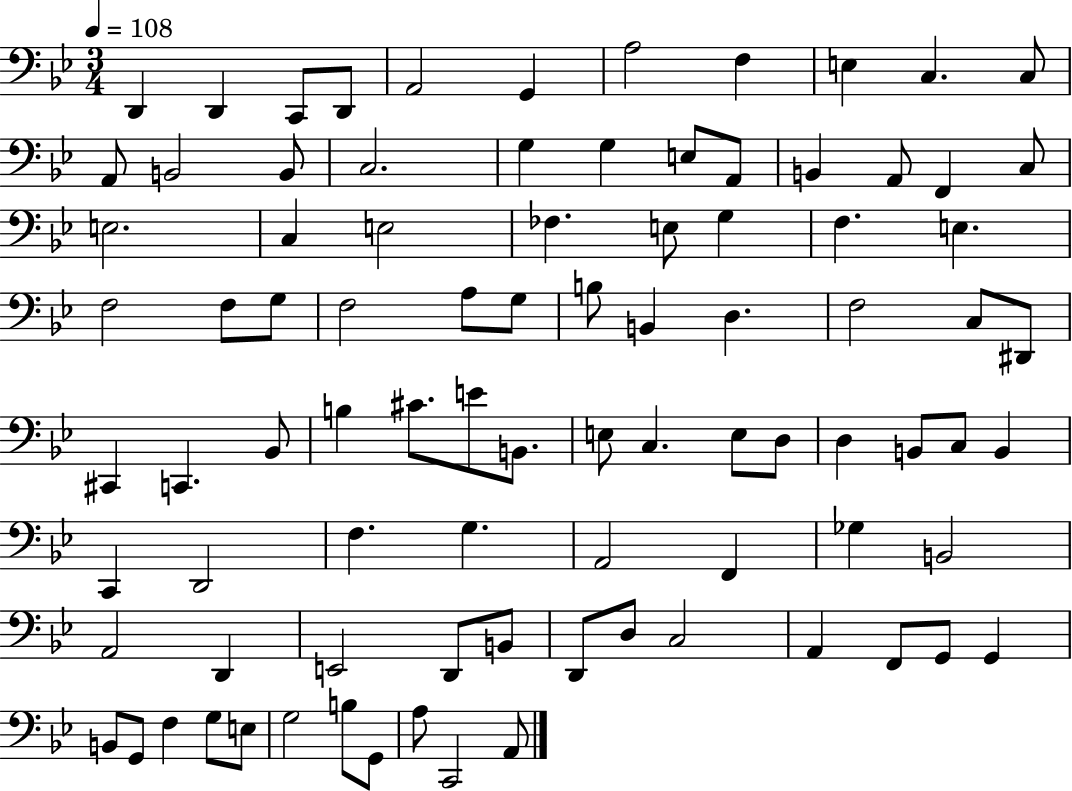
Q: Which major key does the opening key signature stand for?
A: Bb major